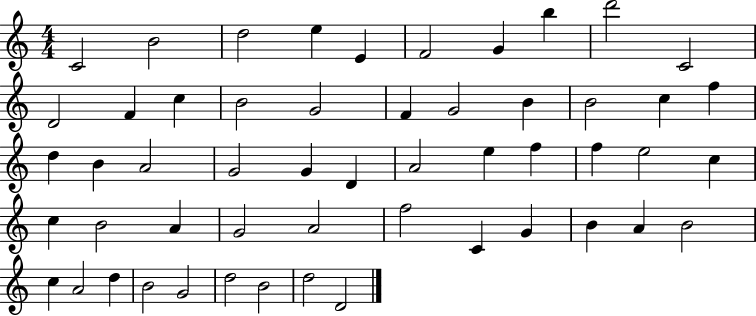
{
  \clef treble
  \numericTimeSignature
  \time 4/4
  \key c \major
  c'2 b'2 | d''2 e''4 e'4 | f'2 g'4 b''4 | d'''2 c'2 | \break d'2 f'4 c''4 | b'2 g'2 | f'4 g'2 b'4 | b'2 c''4 f''4 | \break d''4 b'4 a'2 | g'2 g'4 d'4 | a'2 e''4 f''4 | f''4 e''2 c''4 | \break c''4 b'2 a'4 | g'2 a'2 | f''2 c'4 g'4 | b'4 a'4 b'2 | \break c''4 a'2 d''4 | b'2 g'2 | d''2 b'2 | d''2 d'2 | \break \bar "|."
}